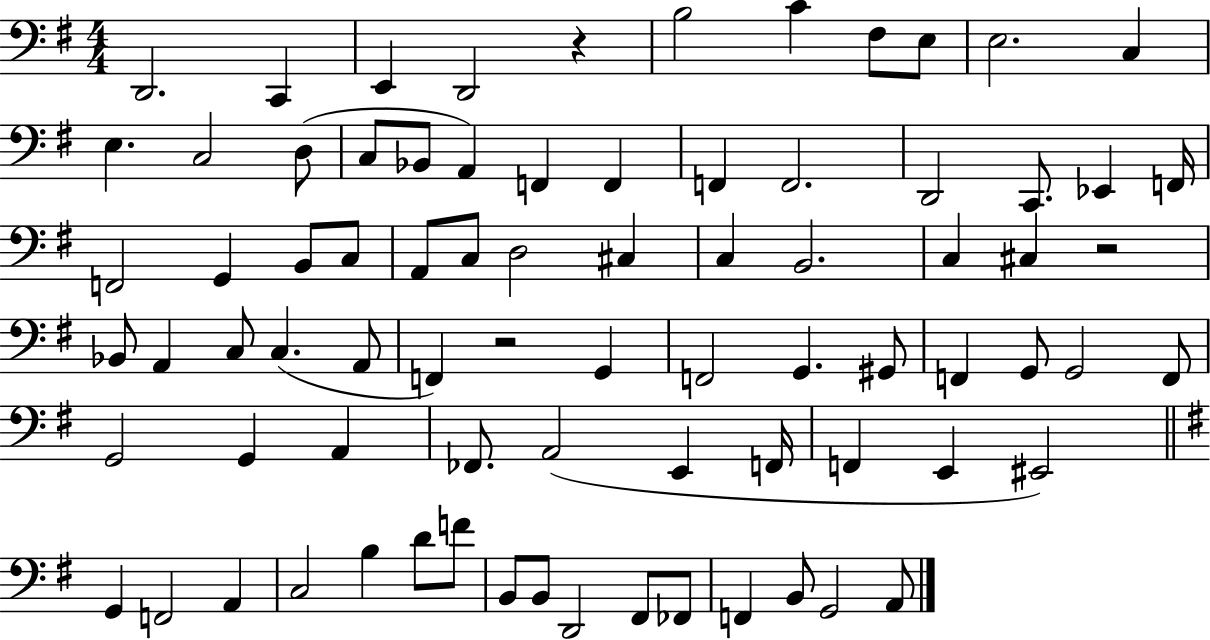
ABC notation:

X:1
T:
M:4/4
L:1/8
K:G clef=bass
D,,6 C,,2 | E,,2 D,,4 z2 | B,4 C2 F, E, | E,6 C,2 |
E,3 C,4 (D, | C, _B,, A,,2) =F,,2 =F,,2 | =F,,2 =F,,6 | D,,4 C,,3/2 _E,,2 =F,,/2 |
=F,,4 G,,2 B,, C, | A,, C, D,4 ^C,2 | C,2 B,,6 | C,2 ^C,2 z4 |
_B,, A,,2 C, (C,3 A,, | =F,,2) z4 G,,2 | =F,,4 G,,3 ^G,, | =F,,2 G,, G,,4 =F,, |
G,,4 G,,2 A,,2 | _F,,3/2 (A,,4 E,,2 =F,,/2 | =F,,2 E,,2 ^E,,4) ||
K:G clef=bass
G,,2 =F,,4 A,,2 | C,4 B,2 D =F | B,, B,, D,,4 F,, _F,, | =F,,2 B,, G,,4 A,, |]